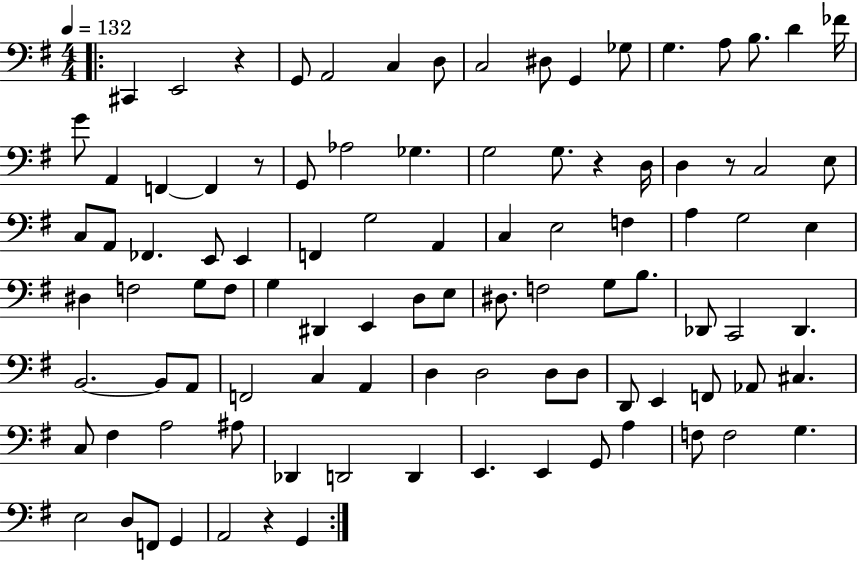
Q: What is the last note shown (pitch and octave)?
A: G2